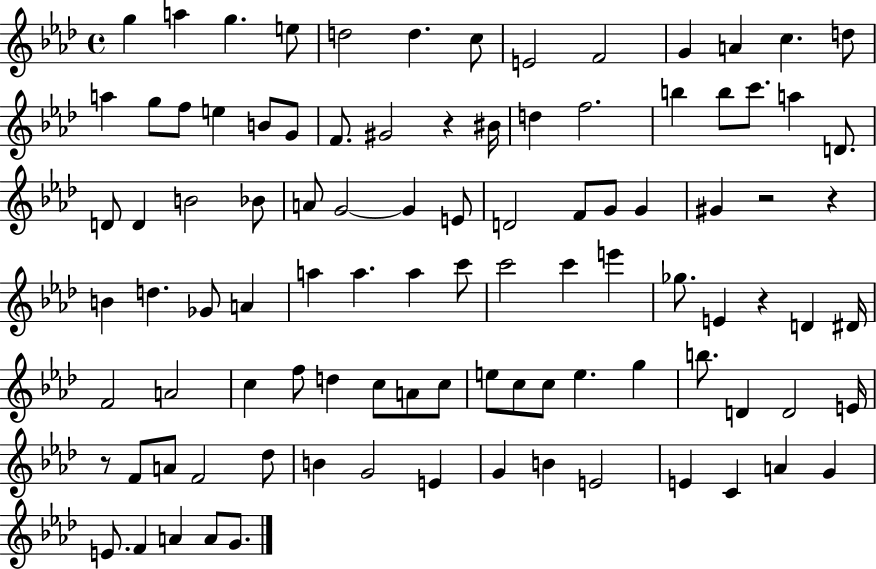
X:1
T:
M:C
L:1/8
K:Ab
g2 =a2 g3 =e | =d4 =d3 c | =E4 F4 | G2 =A2 c3 =d |
=a2 g f =e2 =B G | F3/2 ^G4 z2 ^B/2 | =d2 f6 | =b2 =b c'3/2 =a2 =D3/2 |
=D =D2 =B4 _B | =A G4- G2 =E | =D4 F G G2 | ^G2 z4 z2 |
=B2 =d3 _G =A2 | =a2 =a3 =a2 c' | c'4 c'2 =e'2 | _g3/2 =E2 z2 =D2 ^D/2 |
F4 =A4 | c2 f =d2 c =A c | =e c c =e3 g2 | =b3/2 =D2 =D4 =E/2 |
z F =A F4 d | =B2 G4 =E2 | G2 =B2 =E4 | =E2 C2 =A2 G2 |
=E3/2 F2 =A2 =A G3/2 |]